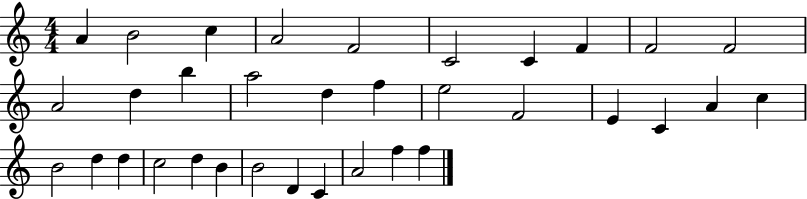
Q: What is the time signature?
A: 4/4